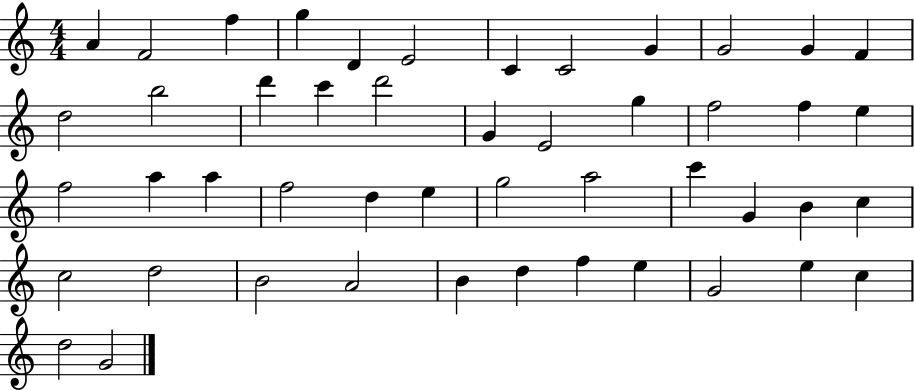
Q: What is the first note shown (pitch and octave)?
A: A4